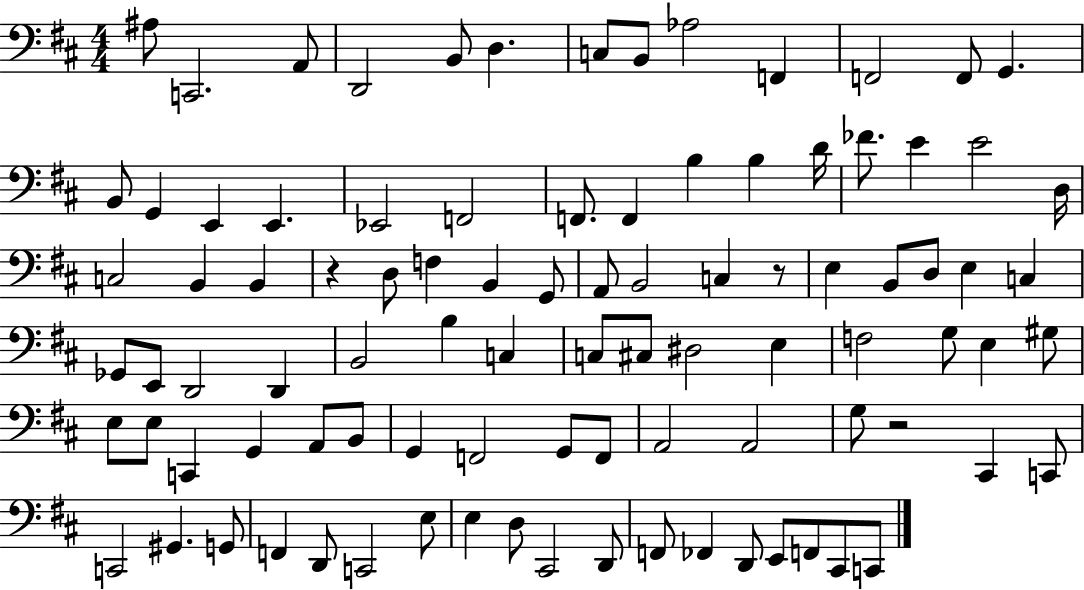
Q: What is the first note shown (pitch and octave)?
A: A#3